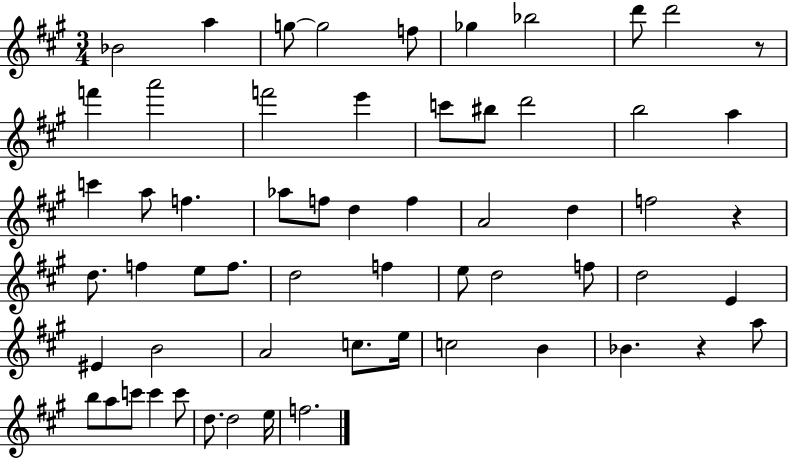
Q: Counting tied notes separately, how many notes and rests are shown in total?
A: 60